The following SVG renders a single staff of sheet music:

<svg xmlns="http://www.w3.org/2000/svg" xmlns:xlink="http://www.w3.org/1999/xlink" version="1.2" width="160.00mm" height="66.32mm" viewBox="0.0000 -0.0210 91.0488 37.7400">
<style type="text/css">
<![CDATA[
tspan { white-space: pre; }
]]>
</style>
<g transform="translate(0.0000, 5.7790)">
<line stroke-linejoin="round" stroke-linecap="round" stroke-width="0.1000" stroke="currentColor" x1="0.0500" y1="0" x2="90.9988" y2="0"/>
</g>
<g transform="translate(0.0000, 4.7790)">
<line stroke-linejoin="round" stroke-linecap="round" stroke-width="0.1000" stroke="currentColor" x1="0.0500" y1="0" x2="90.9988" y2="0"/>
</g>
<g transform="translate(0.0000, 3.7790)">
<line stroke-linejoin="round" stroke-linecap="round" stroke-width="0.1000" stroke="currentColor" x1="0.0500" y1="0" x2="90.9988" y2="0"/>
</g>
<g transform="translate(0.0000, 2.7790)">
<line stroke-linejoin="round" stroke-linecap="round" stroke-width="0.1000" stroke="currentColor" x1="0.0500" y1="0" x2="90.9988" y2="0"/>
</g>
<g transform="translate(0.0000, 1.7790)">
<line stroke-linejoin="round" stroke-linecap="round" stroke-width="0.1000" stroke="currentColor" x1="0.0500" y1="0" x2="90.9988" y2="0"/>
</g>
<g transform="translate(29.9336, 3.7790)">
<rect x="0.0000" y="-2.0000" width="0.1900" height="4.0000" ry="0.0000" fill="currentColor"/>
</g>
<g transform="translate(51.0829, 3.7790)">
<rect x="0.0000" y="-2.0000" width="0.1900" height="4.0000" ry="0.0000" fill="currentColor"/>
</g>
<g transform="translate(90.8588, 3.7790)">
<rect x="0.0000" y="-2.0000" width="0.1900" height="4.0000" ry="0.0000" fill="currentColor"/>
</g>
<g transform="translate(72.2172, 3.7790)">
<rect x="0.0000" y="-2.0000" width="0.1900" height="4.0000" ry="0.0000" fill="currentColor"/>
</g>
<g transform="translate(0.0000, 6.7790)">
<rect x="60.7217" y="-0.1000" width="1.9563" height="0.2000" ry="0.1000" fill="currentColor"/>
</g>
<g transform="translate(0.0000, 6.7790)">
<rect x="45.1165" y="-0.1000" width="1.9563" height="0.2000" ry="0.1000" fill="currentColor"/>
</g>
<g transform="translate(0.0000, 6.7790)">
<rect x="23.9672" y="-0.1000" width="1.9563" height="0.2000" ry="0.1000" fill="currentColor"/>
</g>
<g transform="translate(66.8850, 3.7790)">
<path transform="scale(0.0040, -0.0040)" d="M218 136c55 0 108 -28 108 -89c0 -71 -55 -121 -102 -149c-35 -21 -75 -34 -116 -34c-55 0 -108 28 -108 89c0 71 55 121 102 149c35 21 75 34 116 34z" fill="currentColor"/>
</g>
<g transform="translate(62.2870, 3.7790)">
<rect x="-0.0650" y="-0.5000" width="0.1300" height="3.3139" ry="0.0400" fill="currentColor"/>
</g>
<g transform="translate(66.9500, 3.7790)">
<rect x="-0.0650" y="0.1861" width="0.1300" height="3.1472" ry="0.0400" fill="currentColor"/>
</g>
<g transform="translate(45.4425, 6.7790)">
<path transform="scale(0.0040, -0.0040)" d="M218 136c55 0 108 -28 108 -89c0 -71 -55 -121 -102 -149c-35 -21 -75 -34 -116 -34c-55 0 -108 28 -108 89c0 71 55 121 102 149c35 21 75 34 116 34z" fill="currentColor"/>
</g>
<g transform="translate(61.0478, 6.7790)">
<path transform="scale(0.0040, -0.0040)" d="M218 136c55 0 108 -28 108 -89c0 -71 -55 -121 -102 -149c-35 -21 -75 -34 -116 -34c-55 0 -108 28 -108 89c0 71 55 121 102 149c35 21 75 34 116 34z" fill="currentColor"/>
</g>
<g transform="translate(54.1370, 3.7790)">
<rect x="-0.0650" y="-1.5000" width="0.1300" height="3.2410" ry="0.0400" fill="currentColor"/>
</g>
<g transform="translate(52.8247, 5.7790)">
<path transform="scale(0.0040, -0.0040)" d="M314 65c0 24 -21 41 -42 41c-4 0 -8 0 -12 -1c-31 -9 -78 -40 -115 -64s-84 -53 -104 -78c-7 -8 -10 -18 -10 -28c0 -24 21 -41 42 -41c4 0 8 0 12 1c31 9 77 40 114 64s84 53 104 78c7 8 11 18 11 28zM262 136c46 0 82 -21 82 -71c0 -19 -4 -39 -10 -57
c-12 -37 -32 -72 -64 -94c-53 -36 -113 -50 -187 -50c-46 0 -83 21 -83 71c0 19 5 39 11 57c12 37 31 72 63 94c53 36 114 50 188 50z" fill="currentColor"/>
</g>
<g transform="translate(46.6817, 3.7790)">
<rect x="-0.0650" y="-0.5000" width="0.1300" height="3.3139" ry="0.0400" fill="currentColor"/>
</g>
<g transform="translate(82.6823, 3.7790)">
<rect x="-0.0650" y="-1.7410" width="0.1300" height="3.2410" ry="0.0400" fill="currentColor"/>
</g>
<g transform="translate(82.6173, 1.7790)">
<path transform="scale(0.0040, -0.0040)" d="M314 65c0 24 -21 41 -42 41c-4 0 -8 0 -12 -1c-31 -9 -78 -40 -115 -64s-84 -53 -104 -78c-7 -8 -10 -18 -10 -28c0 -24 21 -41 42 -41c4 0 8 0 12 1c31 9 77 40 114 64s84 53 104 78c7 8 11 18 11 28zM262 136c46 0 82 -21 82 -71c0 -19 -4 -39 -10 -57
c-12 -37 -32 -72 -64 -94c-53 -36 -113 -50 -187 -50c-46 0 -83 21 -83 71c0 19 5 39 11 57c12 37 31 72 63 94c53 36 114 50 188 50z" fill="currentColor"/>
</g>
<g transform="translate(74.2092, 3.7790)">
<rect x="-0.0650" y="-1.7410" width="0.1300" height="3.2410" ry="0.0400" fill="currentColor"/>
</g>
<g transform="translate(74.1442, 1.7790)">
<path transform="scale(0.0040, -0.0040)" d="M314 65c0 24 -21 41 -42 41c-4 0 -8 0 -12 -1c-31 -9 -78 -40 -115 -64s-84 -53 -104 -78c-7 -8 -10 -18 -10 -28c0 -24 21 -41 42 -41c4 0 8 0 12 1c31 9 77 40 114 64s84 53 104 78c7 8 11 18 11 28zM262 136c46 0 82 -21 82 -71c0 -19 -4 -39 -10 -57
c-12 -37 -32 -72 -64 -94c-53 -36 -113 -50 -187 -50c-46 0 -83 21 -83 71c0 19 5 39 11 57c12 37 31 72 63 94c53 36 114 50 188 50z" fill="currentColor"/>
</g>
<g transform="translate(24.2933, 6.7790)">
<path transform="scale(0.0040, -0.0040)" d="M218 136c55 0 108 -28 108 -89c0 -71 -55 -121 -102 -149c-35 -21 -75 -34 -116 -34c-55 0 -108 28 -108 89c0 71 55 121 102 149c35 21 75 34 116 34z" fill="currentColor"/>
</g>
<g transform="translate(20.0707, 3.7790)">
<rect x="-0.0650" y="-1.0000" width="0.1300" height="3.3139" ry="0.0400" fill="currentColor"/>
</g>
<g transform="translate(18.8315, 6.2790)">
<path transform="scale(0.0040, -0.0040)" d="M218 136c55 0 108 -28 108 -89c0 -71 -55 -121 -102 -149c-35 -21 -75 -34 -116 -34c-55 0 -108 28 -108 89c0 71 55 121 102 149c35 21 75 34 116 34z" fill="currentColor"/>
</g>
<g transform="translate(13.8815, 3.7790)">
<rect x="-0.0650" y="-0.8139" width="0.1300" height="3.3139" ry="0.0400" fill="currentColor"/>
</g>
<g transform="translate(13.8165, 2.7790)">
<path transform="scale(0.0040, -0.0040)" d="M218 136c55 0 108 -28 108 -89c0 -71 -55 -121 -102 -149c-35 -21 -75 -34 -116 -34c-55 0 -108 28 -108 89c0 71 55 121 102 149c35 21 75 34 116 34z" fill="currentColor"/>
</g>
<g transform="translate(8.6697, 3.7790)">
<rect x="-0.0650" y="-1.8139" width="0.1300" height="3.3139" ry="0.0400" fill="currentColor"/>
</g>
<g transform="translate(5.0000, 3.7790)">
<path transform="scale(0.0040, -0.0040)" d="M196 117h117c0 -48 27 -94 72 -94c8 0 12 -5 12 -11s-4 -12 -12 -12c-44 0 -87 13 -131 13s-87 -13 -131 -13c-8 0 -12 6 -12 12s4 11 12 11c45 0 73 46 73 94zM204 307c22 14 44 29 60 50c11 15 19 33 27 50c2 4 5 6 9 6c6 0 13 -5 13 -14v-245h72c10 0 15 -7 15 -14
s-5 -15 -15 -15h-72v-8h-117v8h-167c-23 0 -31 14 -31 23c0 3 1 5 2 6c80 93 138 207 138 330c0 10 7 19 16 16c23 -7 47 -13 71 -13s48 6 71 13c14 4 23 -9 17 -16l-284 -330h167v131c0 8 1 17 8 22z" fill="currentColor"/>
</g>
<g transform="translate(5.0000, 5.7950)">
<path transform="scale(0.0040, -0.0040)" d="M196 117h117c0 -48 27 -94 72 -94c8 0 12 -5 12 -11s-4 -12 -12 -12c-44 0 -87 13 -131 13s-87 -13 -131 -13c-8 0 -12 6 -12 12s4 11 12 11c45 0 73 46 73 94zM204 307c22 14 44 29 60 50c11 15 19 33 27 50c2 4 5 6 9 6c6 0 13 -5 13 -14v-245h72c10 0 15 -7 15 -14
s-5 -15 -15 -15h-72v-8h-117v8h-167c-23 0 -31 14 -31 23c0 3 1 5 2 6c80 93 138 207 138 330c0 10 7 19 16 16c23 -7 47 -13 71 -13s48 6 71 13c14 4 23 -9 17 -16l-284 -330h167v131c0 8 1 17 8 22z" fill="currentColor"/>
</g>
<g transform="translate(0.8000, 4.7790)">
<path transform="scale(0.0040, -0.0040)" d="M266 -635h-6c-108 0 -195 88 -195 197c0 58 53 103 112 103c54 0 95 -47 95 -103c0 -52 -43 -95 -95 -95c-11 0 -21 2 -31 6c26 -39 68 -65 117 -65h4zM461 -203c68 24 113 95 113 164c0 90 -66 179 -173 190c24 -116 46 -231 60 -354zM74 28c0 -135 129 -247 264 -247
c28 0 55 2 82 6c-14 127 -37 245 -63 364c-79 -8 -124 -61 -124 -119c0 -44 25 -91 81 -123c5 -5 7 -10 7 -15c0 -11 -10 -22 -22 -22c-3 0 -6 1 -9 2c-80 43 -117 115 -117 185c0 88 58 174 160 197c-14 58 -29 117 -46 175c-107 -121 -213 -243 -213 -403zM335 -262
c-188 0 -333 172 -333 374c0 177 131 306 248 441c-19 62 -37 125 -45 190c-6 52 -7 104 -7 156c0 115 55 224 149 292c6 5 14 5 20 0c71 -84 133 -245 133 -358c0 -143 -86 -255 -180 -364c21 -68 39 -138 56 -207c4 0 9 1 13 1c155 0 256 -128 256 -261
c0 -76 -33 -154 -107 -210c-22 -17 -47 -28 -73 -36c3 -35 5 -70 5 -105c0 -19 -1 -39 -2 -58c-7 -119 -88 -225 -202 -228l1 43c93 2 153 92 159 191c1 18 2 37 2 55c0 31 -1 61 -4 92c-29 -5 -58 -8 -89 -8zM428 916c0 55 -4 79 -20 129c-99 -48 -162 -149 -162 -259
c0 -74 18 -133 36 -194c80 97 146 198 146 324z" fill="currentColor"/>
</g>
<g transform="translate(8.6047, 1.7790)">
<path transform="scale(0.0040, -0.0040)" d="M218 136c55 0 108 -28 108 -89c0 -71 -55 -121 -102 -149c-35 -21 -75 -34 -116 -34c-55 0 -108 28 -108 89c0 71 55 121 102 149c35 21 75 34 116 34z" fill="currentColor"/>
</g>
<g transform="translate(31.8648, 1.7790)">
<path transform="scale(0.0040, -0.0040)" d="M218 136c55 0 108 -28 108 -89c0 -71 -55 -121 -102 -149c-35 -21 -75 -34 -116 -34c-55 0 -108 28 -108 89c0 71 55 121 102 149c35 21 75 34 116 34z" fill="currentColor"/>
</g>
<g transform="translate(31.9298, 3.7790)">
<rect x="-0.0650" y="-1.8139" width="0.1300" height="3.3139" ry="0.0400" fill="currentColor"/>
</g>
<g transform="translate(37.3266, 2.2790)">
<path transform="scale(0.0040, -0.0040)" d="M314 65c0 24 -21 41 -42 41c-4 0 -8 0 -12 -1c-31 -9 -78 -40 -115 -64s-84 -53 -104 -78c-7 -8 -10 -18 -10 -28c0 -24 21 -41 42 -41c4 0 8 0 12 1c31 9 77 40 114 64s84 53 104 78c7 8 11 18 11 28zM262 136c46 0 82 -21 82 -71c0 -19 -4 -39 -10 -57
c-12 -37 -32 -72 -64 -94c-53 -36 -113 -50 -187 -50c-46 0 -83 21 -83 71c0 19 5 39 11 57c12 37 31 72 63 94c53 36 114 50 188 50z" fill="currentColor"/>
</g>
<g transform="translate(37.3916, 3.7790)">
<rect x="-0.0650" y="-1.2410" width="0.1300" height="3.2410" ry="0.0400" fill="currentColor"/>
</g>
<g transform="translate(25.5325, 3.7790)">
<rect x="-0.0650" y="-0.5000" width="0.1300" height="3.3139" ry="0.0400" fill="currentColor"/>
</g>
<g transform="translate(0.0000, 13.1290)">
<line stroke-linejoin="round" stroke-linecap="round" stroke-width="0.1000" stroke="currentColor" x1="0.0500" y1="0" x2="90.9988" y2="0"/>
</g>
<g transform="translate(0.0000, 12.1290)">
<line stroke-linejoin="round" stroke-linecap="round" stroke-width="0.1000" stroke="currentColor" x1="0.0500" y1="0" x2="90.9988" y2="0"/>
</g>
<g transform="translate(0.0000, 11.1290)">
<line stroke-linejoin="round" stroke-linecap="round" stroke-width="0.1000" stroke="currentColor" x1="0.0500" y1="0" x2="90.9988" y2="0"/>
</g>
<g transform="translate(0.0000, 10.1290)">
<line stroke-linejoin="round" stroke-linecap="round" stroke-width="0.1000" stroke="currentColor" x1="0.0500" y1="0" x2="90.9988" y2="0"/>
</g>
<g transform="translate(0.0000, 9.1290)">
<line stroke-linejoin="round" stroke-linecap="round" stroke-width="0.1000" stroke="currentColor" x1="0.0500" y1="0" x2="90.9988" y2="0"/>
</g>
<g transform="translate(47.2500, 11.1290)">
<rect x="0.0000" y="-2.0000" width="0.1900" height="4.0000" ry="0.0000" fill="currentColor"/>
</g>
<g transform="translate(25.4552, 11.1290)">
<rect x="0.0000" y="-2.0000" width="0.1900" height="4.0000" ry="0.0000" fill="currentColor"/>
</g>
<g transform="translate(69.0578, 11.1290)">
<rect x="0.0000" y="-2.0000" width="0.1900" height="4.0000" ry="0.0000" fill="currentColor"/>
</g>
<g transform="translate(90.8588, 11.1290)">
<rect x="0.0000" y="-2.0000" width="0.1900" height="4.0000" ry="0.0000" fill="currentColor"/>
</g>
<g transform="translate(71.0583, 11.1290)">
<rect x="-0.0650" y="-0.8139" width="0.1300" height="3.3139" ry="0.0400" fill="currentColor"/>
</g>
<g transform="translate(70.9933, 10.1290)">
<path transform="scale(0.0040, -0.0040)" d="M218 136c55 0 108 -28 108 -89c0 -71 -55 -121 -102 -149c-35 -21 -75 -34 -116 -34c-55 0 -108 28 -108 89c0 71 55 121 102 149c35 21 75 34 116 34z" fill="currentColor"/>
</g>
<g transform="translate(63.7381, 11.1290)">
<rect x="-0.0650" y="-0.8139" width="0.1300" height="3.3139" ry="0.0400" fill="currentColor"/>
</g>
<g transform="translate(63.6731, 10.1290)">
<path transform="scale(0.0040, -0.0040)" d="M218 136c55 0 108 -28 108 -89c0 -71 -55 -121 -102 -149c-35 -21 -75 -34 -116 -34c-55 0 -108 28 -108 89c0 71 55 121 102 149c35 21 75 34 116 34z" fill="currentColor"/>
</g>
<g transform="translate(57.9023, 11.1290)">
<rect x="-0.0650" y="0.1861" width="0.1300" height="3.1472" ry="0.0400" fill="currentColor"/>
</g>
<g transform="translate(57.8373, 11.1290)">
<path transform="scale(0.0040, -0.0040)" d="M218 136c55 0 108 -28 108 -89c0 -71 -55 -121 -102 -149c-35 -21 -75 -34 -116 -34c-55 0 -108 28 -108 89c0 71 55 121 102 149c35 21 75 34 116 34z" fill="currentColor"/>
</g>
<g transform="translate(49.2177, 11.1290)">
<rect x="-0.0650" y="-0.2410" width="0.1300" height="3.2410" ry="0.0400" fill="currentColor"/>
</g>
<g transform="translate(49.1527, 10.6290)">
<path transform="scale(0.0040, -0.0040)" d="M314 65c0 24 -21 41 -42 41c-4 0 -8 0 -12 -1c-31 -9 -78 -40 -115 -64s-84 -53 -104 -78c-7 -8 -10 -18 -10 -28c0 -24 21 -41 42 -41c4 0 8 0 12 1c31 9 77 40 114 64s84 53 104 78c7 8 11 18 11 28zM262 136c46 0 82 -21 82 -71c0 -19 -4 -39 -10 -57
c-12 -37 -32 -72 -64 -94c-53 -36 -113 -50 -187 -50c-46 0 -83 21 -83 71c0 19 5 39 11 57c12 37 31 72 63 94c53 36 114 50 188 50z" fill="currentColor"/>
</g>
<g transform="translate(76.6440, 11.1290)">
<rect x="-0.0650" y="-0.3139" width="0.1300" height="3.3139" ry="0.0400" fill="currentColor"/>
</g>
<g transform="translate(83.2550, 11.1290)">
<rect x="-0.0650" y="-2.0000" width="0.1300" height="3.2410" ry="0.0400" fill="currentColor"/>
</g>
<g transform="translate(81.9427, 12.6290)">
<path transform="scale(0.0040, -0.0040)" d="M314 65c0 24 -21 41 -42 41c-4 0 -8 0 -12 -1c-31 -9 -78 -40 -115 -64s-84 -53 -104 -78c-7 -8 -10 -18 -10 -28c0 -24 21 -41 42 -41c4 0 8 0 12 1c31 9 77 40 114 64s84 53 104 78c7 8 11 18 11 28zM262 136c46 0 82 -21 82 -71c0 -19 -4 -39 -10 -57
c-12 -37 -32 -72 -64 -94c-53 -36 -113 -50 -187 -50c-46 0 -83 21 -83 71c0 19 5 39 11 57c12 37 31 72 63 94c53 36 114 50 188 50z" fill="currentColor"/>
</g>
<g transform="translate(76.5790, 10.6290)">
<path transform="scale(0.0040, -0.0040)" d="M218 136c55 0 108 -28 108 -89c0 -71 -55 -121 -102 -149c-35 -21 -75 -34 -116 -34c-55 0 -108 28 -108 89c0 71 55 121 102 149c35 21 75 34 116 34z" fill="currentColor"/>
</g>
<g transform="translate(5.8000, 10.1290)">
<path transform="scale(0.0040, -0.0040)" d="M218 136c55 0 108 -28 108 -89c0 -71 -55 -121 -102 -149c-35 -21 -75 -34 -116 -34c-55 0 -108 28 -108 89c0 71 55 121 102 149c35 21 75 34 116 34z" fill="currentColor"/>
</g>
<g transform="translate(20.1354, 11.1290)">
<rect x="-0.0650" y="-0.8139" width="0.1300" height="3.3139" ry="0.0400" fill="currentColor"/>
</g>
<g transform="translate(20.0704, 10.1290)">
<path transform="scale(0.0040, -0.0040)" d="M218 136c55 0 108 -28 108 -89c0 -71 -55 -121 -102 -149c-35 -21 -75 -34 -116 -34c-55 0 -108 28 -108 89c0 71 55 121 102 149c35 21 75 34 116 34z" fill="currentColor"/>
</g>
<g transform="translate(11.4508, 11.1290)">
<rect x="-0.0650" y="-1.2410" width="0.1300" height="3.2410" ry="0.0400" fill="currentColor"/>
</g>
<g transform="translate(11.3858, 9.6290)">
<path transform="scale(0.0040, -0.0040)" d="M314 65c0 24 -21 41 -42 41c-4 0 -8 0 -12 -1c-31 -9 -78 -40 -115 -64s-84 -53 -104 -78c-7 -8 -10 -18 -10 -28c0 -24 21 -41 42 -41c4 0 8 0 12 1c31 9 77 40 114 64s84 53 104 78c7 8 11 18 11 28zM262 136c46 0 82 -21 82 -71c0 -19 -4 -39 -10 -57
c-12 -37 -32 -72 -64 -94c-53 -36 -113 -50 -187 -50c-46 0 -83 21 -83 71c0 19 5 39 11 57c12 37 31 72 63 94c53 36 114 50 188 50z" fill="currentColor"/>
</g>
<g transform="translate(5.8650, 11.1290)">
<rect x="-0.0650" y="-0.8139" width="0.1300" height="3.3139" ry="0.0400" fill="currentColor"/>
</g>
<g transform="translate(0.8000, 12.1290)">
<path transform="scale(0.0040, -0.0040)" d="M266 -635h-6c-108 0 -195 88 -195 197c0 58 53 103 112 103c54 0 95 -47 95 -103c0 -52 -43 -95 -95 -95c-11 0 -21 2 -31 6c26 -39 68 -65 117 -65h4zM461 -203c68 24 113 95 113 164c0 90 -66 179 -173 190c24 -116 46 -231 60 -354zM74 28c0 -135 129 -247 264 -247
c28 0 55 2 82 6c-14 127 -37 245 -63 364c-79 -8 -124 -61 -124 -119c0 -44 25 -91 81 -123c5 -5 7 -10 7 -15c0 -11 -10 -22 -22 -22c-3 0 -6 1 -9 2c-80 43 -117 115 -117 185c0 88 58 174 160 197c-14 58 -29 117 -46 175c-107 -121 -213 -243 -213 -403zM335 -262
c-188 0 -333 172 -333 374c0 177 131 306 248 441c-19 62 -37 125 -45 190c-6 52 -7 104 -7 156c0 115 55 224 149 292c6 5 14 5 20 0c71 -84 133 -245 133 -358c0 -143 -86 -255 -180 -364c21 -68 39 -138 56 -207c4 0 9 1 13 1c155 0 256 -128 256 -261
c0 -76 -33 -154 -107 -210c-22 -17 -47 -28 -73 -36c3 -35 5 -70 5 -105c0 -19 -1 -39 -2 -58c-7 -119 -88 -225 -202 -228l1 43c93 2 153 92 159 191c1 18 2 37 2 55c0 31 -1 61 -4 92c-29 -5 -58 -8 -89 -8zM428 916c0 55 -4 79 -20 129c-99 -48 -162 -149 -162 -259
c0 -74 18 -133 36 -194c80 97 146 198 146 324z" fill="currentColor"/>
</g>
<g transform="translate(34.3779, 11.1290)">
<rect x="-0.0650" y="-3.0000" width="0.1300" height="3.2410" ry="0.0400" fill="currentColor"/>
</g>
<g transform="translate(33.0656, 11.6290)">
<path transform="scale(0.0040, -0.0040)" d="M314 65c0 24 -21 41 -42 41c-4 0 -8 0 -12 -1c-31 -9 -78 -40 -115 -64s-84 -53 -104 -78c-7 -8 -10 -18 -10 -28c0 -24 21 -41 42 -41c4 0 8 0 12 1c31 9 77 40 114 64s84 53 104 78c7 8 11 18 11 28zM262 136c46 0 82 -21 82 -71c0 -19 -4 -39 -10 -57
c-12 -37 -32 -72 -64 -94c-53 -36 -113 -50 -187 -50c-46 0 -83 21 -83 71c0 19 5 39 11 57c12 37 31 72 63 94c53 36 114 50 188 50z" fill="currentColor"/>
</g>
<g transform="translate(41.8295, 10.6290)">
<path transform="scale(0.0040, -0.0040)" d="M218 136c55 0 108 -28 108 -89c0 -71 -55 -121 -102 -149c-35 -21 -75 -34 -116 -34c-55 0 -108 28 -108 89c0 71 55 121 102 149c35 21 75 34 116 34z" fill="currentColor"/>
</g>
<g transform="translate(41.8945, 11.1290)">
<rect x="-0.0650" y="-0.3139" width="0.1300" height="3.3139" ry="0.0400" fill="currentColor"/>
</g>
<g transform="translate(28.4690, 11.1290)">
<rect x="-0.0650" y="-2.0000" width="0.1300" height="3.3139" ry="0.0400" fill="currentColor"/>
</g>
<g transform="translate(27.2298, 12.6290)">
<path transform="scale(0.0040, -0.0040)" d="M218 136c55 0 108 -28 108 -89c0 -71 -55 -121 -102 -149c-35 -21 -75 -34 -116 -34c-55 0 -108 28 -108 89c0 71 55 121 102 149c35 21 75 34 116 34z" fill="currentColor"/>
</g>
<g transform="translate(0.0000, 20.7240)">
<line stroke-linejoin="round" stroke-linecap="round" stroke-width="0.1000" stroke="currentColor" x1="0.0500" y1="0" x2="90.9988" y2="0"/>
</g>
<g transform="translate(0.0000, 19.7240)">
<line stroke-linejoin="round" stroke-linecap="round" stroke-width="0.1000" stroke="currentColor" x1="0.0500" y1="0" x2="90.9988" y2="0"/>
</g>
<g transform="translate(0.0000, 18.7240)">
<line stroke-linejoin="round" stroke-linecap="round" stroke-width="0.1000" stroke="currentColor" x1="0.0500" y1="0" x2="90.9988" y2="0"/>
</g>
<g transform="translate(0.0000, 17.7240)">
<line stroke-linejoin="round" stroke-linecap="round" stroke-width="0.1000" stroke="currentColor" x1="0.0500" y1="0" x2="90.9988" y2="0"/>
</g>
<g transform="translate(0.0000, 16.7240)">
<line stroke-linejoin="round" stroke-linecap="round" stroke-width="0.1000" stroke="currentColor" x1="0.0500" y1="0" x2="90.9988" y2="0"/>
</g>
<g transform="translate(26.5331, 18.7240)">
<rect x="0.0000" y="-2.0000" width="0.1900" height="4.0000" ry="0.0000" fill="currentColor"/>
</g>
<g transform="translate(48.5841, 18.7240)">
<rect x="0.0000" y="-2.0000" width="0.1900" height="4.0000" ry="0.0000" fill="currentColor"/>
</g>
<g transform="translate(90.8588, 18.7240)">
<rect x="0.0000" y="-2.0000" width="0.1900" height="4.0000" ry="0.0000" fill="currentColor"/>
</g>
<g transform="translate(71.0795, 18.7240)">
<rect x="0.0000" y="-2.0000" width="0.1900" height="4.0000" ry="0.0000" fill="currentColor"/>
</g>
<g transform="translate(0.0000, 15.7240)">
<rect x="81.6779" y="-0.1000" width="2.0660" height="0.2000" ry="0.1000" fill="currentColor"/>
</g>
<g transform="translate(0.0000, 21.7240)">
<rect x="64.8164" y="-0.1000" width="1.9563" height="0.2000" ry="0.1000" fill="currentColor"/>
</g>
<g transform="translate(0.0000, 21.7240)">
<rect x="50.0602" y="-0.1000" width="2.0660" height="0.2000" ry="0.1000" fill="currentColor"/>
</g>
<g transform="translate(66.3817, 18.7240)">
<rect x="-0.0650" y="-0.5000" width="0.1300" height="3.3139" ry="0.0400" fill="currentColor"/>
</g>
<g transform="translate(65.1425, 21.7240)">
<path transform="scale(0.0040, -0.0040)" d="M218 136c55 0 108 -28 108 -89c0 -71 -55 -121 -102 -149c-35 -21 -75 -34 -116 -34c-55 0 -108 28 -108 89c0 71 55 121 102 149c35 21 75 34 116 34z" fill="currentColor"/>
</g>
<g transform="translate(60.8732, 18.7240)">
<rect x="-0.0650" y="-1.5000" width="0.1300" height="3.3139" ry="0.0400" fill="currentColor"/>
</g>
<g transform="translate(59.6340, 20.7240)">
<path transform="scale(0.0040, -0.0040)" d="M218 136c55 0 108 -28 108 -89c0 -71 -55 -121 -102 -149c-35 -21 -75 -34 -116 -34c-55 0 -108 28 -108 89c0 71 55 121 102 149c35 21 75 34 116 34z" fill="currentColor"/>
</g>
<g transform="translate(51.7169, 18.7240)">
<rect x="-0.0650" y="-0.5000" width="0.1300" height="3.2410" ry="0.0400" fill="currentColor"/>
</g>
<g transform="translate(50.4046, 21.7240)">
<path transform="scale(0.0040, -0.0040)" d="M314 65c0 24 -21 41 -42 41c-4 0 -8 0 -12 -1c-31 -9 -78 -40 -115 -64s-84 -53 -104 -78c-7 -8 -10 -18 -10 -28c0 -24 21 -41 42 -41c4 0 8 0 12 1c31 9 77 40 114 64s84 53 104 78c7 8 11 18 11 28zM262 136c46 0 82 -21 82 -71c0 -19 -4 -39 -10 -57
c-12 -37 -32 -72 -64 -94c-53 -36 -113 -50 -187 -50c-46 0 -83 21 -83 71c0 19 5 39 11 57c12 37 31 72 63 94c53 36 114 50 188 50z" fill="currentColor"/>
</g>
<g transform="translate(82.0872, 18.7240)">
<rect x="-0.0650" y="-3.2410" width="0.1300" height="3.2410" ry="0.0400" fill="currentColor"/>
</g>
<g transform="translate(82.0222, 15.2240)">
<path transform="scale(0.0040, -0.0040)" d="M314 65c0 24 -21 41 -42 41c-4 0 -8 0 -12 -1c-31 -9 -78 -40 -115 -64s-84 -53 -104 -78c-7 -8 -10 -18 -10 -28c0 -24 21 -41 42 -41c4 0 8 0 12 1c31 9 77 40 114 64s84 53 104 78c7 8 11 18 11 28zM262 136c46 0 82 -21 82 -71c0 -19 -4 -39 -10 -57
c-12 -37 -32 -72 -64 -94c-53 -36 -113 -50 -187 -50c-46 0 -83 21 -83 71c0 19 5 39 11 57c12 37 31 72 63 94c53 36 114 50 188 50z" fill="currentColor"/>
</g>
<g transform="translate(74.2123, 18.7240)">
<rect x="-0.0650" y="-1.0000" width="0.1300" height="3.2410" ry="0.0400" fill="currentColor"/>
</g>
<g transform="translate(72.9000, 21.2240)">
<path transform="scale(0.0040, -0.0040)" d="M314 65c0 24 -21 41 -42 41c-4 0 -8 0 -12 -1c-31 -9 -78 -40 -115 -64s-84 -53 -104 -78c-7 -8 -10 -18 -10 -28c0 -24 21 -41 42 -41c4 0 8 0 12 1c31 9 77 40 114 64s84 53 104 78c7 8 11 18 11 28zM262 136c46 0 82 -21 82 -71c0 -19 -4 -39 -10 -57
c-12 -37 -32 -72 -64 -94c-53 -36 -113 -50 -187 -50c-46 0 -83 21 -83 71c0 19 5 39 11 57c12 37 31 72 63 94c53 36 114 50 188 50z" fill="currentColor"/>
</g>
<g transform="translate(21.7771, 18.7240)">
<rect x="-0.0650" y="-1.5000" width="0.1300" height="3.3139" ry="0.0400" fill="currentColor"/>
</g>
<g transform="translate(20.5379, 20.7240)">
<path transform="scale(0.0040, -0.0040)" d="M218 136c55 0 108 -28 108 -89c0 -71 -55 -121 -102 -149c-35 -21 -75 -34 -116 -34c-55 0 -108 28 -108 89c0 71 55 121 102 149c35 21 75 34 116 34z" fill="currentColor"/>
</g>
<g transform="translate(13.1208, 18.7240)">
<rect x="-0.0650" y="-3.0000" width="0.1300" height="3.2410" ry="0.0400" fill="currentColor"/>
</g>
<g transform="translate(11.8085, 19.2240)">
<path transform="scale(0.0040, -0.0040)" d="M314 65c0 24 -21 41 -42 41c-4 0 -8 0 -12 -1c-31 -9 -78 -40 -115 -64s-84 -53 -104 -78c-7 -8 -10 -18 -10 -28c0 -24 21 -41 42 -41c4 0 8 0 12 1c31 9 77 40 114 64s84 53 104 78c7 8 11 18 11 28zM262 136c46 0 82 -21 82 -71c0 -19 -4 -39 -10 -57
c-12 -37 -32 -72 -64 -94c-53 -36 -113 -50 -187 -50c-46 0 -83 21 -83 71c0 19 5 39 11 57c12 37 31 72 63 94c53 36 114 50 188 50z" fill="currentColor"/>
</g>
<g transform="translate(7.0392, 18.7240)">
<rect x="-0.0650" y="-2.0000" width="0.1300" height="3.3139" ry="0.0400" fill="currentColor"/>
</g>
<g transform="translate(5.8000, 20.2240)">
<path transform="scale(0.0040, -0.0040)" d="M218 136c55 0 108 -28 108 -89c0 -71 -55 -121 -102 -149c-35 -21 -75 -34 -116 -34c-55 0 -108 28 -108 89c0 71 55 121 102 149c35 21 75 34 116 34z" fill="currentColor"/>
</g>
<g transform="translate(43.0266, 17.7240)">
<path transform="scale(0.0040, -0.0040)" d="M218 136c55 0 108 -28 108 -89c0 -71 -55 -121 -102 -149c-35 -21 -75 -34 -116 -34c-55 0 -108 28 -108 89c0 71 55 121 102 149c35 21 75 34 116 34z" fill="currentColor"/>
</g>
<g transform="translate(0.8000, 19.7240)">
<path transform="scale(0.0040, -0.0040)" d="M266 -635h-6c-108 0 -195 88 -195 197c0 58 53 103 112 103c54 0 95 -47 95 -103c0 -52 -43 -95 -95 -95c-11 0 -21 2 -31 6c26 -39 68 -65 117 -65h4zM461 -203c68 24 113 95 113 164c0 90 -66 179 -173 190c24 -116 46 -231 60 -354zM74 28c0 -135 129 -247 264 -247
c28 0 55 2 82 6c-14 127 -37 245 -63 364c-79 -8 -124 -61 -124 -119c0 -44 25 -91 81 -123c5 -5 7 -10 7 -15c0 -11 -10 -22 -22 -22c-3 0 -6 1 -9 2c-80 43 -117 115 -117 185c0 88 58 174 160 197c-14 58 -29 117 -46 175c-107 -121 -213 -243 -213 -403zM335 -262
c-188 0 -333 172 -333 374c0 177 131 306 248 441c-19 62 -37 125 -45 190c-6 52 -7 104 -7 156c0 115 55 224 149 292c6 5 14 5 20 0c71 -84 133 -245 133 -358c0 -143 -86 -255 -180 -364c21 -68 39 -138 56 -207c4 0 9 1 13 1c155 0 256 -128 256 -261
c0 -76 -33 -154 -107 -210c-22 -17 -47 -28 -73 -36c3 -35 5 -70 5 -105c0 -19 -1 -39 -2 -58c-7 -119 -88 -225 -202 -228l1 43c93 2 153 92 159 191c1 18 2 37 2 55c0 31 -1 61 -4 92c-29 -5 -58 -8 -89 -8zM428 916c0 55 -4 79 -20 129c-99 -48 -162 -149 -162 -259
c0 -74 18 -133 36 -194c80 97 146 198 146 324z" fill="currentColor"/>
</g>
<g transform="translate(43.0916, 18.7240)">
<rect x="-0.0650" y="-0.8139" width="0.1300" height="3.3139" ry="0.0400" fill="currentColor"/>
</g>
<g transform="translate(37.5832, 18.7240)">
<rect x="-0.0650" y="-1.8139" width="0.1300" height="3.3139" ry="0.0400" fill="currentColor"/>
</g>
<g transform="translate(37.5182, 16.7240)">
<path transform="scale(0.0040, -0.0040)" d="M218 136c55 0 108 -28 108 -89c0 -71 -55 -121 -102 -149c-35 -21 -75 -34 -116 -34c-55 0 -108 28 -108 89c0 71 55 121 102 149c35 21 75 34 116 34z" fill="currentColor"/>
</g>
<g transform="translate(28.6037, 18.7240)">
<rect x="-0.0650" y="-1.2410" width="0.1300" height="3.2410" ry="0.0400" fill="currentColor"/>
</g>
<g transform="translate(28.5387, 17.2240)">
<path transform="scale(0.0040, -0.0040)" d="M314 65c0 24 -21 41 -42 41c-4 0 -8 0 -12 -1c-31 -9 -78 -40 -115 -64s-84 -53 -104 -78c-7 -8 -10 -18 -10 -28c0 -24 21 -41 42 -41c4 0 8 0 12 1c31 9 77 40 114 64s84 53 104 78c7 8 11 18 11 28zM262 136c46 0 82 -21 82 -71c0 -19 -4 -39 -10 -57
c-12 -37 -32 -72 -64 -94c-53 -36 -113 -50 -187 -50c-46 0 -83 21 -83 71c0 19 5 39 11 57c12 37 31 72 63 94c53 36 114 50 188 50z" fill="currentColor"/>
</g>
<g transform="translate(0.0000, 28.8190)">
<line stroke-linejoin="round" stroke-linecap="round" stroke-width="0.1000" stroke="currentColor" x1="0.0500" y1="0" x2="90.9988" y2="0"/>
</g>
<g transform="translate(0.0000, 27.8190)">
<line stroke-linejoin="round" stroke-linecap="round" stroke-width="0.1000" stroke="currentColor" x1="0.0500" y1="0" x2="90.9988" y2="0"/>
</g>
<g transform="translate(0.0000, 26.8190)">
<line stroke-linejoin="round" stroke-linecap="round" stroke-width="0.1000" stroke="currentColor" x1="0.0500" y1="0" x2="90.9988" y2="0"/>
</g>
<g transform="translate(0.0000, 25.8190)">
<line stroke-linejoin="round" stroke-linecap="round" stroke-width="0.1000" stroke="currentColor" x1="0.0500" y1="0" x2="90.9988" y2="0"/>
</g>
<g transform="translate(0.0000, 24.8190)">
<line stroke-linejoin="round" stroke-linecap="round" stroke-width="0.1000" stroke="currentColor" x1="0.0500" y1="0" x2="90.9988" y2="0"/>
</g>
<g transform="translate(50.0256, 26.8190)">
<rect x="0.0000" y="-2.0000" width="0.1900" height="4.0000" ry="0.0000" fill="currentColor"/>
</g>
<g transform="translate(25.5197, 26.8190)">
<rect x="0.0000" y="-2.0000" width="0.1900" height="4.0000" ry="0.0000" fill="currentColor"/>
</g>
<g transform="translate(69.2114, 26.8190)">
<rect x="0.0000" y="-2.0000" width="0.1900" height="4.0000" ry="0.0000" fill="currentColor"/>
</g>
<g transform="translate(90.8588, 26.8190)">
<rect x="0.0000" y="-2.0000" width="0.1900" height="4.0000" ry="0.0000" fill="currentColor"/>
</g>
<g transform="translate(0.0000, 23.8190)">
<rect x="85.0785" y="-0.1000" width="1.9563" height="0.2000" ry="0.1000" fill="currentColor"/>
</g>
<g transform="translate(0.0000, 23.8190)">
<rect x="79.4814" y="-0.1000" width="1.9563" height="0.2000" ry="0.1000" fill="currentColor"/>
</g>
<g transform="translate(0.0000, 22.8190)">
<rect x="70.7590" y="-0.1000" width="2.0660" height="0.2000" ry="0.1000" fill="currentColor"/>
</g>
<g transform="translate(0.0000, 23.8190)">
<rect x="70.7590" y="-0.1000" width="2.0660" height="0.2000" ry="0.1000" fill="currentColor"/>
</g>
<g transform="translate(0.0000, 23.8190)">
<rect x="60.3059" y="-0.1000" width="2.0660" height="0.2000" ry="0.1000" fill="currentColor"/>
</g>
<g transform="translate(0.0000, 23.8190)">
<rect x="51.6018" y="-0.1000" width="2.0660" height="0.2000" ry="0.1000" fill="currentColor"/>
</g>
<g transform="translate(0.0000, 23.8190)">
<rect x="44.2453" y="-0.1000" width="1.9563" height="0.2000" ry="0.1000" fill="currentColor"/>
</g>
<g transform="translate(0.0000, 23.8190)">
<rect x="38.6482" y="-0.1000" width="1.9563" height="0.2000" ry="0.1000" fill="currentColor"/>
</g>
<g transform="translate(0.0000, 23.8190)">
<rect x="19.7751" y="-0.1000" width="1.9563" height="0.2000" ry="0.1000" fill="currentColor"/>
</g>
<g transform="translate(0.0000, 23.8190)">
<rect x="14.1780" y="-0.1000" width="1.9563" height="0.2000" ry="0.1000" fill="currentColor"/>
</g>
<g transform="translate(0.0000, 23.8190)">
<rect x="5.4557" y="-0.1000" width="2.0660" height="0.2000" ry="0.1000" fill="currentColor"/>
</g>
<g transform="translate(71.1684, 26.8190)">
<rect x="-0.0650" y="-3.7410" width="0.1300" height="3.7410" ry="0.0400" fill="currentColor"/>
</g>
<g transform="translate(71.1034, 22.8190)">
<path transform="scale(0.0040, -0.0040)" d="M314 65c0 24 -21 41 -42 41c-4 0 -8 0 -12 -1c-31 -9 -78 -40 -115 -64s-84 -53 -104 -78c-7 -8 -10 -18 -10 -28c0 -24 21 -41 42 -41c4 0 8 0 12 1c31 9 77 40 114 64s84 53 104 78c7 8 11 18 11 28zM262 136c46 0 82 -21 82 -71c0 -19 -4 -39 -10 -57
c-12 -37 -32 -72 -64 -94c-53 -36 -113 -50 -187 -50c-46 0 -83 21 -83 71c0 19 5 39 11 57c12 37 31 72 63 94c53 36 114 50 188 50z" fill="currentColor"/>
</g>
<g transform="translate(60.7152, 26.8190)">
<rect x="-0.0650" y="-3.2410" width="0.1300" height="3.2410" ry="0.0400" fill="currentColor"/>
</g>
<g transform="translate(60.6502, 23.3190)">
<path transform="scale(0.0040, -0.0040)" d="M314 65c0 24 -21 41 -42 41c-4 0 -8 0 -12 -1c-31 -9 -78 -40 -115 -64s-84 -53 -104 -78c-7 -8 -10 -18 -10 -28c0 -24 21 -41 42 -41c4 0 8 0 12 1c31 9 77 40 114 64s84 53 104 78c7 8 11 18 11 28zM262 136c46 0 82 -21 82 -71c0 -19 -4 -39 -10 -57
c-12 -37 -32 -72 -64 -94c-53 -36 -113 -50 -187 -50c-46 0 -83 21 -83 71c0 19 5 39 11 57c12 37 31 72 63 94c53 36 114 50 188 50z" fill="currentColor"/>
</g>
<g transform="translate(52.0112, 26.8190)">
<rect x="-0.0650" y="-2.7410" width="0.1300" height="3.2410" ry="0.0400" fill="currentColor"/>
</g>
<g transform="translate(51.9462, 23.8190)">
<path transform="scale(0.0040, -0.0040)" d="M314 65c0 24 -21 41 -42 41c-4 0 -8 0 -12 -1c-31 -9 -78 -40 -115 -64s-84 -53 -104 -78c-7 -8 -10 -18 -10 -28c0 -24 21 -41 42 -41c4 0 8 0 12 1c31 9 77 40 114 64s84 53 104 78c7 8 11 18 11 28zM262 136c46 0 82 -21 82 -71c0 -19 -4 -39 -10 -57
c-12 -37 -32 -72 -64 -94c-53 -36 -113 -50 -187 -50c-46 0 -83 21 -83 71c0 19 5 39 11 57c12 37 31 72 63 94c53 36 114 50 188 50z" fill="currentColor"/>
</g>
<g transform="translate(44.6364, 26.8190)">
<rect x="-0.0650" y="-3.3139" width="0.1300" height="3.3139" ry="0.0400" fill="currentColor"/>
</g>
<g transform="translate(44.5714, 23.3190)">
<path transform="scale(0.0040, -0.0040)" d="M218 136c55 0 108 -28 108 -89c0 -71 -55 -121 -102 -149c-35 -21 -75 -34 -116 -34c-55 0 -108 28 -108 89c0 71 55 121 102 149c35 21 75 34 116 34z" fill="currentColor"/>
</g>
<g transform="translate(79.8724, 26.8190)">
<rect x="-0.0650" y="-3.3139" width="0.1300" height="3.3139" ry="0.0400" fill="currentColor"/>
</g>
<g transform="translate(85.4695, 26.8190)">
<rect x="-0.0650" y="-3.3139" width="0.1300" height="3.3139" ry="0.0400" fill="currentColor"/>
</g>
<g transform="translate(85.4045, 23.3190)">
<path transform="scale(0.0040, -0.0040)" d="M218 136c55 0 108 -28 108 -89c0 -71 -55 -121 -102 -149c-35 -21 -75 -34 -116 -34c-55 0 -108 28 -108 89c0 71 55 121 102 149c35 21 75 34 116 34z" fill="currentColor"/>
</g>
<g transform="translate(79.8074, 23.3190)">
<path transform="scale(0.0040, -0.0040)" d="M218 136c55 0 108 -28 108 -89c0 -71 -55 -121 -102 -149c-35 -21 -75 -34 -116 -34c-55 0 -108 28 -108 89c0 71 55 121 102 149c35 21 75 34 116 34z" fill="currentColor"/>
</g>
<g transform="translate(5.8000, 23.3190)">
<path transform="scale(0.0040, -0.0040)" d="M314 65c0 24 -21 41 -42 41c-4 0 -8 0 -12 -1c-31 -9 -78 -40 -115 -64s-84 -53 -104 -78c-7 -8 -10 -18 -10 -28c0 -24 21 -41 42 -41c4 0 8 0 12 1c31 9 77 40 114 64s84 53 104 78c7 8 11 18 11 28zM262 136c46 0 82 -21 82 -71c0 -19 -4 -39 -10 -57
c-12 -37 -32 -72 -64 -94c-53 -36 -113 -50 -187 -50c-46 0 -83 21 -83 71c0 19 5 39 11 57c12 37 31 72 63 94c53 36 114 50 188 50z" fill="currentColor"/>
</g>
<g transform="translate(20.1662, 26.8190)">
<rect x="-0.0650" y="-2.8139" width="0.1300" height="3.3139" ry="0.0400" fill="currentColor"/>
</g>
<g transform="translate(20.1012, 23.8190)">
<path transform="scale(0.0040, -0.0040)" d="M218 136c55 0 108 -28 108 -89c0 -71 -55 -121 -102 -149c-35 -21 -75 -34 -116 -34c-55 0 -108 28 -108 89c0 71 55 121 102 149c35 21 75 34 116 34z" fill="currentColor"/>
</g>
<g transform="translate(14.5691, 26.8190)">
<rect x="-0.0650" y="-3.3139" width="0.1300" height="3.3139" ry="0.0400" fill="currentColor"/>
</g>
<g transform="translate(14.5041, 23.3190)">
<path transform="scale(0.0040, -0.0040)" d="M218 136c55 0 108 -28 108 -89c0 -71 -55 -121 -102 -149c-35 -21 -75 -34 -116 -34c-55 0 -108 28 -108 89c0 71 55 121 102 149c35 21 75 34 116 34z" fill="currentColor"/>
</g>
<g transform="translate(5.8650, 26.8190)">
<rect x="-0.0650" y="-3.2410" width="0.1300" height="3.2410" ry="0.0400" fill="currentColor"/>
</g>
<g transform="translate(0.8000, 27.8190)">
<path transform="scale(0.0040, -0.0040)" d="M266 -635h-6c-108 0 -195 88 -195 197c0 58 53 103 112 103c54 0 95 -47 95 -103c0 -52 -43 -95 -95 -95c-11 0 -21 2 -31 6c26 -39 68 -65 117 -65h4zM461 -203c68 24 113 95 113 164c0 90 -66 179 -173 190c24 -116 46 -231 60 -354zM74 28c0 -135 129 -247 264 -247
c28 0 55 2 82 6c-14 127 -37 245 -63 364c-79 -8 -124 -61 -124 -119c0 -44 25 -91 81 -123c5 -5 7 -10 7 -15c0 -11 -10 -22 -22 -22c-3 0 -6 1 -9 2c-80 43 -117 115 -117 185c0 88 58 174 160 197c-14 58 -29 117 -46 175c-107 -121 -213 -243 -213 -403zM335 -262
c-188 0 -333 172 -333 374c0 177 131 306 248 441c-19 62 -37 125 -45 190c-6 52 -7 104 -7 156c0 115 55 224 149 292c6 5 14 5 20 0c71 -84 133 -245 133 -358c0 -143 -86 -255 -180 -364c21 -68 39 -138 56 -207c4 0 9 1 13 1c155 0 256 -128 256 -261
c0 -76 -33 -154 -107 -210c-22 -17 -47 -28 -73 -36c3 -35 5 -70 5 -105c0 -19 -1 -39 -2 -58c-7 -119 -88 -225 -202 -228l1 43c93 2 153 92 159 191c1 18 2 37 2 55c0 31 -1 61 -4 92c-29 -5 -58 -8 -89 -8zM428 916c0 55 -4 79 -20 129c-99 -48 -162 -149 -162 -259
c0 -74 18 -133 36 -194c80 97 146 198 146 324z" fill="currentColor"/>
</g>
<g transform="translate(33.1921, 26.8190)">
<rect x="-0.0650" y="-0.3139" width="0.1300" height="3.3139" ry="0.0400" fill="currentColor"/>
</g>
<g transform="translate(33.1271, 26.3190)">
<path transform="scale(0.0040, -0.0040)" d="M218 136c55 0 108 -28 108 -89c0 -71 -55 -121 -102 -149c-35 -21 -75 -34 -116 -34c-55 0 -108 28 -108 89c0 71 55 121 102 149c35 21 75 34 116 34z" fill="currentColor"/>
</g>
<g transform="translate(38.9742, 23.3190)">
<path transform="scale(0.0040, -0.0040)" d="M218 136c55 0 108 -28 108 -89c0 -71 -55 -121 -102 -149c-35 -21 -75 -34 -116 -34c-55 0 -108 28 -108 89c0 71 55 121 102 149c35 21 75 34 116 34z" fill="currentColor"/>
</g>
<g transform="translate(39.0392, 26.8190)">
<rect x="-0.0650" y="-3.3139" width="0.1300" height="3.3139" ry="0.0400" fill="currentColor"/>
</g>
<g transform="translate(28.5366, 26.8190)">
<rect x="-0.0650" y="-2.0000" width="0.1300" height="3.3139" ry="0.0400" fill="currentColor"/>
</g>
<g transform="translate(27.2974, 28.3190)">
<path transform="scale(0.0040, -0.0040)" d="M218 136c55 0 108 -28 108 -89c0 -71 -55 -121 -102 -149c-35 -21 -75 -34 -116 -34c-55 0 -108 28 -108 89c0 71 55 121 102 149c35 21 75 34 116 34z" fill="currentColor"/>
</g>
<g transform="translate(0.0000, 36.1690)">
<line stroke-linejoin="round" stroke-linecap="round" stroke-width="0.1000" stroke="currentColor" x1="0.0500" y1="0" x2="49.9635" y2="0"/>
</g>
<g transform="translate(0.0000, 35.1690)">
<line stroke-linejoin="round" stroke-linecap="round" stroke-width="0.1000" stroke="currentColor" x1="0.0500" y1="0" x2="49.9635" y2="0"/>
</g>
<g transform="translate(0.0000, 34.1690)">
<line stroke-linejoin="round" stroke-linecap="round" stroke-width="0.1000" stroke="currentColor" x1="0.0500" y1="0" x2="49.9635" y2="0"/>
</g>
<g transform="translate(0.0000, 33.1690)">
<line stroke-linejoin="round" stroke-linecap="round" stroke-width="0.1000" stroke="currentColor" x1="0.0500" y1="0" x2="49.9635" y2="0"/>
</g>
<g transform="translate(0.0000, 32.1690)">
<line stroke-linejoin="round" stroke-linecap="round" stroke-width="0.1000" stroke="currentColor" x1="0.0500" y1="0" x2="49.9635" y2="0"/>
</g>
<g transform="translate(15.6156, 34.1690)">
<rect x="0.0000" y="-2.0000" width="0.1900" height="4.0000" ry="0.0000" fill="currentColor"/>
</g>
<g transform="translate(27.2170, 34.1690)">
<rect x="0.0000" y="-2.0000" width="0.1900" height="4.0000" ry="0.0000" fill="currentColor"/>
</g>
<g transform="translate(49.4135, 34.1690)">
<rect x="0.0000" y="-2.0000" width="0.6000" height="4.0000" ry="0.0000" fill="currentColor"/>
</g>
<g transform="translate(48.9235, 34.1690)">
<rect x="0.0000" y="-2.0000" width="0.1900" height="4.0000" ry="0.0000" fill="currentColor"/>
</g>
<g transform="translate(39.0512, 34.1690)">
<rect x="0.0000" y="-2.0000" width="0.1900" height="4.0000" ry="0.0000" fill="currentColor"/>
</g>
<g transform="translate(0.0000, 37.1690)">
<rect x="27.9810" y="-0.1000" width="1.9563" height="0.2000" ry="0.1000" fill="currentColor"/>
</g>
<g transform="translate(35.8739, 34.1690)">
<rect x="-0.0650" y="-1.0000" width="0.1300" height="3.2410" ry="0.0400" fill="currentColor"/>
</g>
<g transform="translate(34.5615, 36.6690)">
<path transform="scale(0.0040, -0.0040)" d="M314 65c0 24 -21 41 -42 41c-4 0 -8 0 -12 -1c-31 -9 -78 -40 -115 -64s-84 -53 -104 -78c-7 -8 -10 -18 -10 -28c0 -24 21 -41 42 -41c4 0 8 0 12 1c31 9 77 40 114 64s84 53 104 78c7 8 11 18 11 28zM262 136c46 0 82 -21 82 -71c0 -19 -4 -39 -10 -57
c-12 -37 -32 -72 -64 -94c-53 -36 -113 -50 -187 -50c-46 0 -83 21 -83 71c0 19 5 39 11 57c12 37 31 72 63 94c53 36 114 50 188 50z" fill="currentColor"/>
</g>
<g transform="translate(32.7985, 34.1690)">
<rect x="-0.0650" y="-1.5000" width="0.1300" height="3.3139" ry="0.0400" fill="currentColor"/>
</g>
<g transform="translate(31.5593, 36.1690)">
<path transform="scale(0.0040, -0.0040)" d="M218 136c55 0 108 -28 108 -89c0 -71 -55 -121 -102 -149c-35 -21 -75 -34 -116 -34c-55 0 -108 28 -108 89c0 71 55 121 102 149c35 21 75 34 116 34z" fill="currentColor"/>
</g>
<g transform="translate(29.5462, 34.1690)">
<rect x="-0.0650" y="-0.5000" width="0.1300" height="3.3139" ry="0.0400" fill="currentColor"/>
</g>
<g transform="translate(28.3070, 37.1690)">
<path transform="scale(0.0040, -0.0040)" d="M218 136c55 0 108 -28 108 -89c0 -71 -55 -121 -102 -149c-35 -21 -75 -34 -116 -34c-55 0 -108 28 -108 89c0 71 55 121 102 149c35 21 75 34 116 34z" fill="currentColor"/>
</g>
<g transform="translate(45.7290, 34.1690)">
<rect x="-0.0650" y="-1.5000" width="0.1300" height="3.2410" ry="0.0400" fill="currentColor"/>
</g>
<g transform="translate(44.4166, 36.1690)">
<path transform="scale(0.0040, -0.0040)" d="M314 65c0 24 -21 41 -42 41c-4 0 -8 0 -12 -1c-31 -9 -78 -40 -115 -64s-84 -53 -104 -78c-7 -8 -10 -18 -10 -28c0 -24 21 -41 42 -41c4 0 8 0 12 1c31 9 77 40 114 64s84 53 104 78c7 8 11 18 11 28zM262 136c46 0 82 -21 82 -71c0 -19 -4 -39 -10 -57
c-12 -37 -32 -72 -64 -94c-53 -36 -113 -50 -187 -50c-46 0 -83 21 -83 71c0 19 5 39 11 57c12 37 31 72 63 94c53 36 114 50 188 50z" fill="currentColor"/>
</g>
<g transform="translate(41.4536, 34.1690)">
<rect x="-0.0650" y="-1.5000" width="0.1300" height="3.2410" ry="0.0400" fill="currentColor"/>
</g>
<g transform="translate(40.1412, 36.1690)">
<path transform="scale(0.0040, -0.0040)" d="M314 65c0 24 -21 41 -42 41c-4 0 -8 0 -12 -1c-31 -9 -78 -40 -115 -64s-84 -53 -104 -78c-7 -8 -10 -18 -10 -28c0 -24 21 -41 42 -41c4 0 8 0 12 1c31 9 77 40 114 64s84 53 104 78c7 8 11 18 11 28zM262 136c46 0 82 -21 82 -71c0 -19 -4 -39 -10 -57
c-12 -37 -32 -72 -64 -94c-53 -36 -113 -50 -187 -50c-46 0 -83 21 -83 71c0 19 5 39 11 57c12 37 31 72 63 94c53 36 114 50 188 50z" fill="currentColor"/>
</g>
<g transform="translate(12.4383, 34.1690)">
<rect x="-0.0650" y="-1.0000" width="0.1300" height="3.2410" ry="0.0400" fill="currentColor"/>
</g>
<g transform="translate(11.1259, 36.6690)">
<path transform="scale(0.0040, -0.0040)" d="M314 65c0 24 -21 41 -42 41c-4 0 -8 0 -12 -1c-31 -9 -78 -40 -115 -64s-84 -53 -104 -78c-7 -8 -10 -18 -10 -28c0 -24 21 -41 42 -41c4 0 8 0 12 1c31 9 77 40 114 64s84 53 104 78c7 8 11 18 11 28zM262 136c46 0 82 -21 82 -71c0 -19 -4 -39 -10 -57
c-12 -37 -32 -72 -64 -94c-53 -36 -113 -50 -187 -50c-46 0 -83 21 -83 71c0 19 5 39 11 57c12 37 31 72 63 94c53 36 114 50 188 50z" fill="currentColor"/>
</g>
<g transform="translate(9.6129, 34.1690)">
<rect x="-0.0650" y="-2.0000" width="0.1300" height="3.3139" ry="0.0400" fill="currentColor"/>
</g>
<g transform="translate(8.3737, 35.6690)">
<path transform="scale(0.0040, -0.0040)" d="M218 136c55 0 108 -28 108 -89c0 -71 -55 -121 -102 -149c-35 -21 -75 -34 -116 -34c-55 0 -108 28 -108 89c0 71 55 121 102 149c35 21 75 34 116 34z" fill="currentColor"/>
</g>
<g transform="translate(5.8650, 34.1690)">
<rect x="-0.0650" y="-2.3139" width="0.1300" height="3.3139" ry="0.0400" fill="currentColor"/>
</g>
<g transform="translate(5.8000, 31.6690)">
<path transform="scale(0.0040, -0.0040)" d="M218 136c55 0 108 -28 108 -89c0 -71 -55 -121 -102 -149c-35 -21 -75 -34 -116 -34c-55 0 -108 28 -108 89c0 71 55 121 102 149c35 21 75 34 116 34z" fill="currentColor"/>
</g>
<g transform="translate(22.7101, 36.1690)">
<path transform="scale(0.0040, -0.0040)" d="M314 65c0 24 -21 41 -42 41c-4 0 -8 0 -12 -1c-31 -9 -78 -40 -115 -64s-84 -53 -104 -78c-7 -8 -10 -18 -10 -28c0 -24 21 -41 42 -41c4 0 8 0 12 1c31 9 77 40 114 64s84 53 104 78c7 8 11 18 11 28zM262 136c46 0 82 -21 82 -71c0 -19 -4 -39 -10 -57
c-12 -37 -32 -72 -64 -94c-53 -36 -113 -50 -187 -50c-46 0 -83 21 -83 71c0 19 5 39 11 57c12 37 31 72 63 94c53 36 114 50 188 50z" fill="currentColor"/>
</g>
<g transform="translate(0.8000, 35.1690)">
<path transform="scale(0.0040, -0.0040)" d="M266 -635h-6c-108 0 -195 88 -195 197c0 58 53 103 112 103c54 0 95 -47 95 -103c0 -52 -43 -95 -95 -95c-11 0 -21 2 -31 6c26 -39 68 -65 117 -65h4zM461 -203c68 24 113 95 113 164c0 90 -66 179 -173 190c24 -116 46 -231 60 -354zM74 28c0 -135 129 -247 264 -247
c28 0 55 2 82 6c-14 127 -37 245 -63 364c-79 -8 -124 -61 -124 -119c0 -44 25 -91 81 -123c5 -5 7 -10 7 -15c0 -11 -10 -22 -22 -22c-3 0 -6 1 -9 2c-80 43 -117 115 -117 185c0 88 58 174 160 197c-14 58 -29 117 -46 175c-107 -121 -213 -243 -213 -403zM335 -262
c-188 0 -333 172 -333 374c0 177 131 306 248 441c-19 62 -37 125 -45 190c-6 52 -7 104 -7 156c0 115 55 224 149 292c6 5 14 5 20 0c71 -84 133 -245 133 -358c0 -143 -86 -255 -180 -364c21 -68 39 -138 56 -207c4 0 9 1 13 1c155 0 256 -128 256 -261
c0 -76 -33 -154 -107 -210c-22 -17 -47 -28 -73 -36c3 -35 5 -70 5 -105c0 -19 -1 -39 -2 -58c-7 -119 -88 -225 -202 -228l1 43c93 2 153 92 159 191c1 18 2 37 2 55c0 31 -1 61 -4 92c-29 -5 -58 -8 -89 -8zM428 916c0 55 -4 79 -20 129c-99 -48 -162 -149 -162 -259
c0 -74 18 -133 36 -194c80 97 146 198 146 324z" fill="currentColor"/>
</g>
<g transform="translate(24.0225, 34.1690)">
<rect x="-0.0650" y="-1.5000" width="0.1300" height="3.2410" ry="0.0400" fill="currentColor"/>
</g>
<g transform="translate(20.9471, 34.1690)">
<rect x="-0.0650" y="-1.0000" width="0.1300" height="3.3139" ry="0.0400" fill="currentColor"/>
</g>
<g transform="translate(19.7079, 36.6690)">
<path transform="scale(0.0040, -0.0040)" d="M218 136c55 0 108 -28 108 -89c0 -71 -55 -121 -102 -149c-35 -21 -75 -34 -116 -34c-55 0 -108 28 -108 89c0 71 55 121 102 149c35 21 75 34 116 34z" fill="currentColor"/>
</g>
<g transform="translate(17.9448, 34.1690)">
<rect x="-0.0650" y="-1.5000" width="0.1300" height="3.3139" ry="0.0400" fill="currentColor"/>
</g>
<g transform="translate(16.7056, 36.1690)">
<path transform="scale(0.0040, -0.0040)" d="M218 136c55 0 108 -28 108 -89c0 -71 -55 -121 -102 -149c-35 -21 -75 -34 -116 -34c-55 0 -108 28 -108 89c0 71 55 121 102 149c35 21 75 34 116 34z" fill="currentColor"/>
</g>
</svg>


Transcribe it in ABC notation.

X:1
T:
M:4/4
L:1/8
K:C
f2 d2 D2 C2 | f2 e4 C2 | E4 C2 B2 | f4 f4 |
d2 e4 d2 | F2 A4 c2 | c4 B2 d2 | d2 c2 F4 |
F2 A4 E2 | e4 f2 d2 | C4 E2 C2 | D4 b4 |
b4 b2 a2 | F2 c2 b2 b2 | a4 b4 | c'4 b2 b2 |
g2 F2 D4 | E2 D2 E4 | C2 E2 D4 | E4 E4 |]